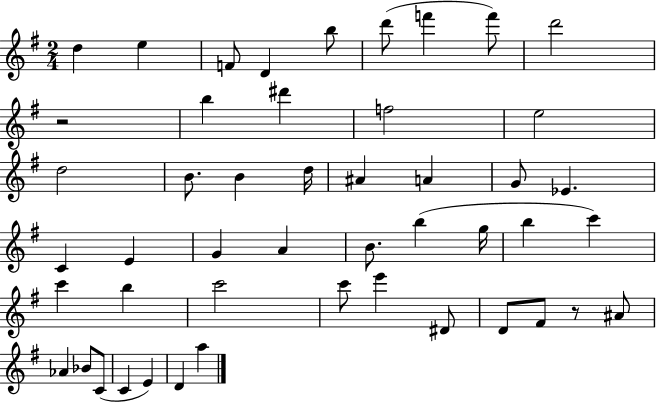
{
  \clef treble
  \numericTimeSignature
  \time 2/4
  \key g \major
  d''4 e''4 | f'8 d'4 b''8 | d'''8( f'''4 f'''8) | d'''2 | \break r2 | b''4 dis'''4 | f''2 | e''2 | \break d''2 | b'8. b'4 d''16 | ais'4 a'4 | g'8 ees'4. | \break c'4 e'4 | g'4 a'4 | b'8. b''4( g''16 | b''4 c'''4) | \break c'''4 b''4 | c'''2 | c'''8 e'''4 dis'8 | d'8 fis'8 r8 ais'8 | \break aes'4 bes'8 c'8( | c'4 e'4) | d'4 a''4 | \bar "|."
}